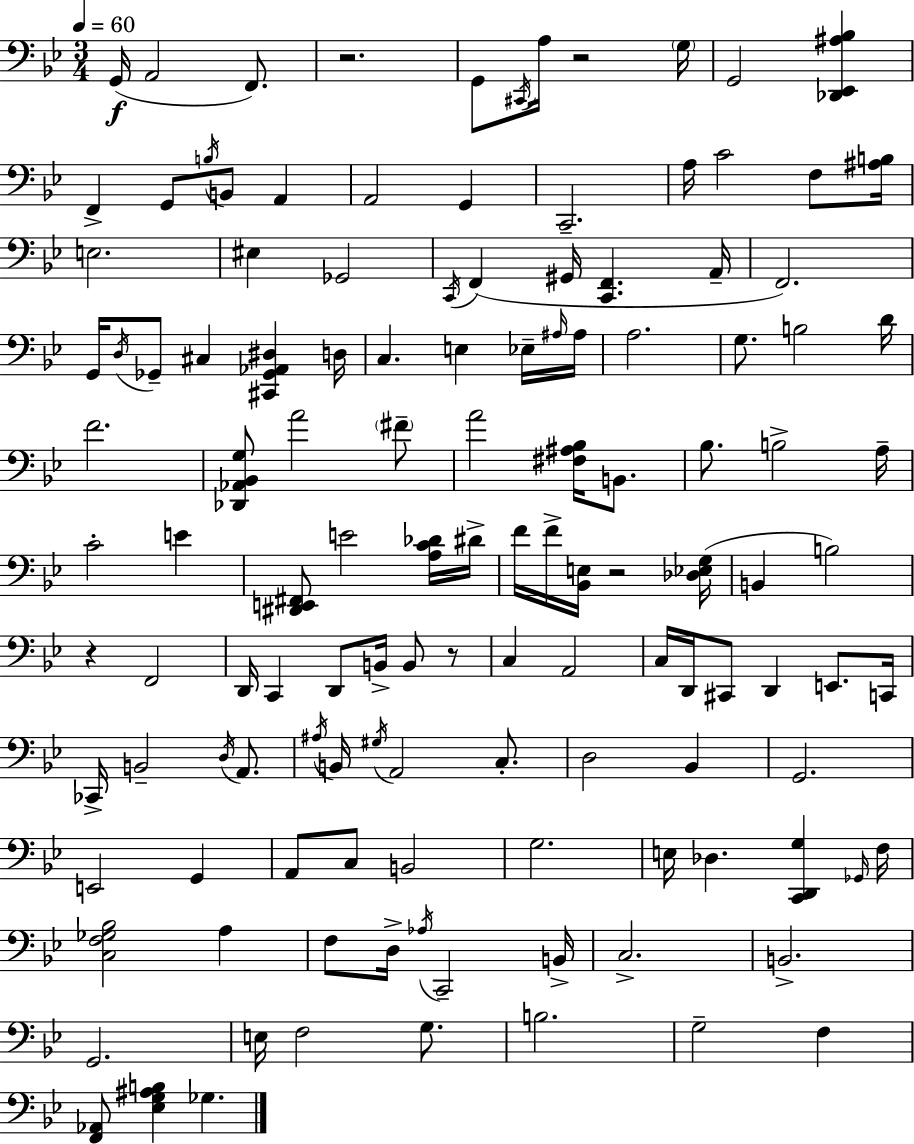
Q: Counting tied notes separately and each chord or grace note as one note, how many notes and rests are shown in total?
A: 128